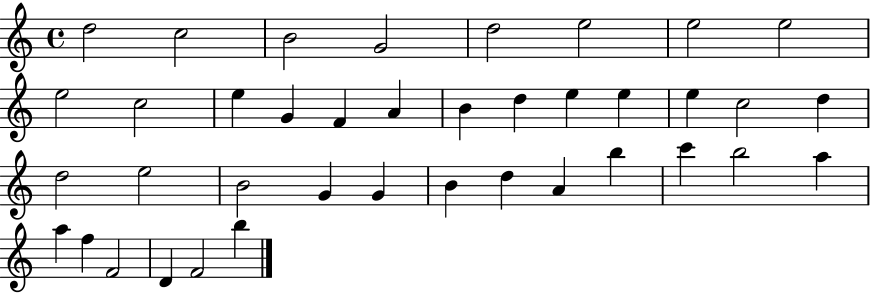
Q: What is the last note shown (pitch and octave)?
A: B5